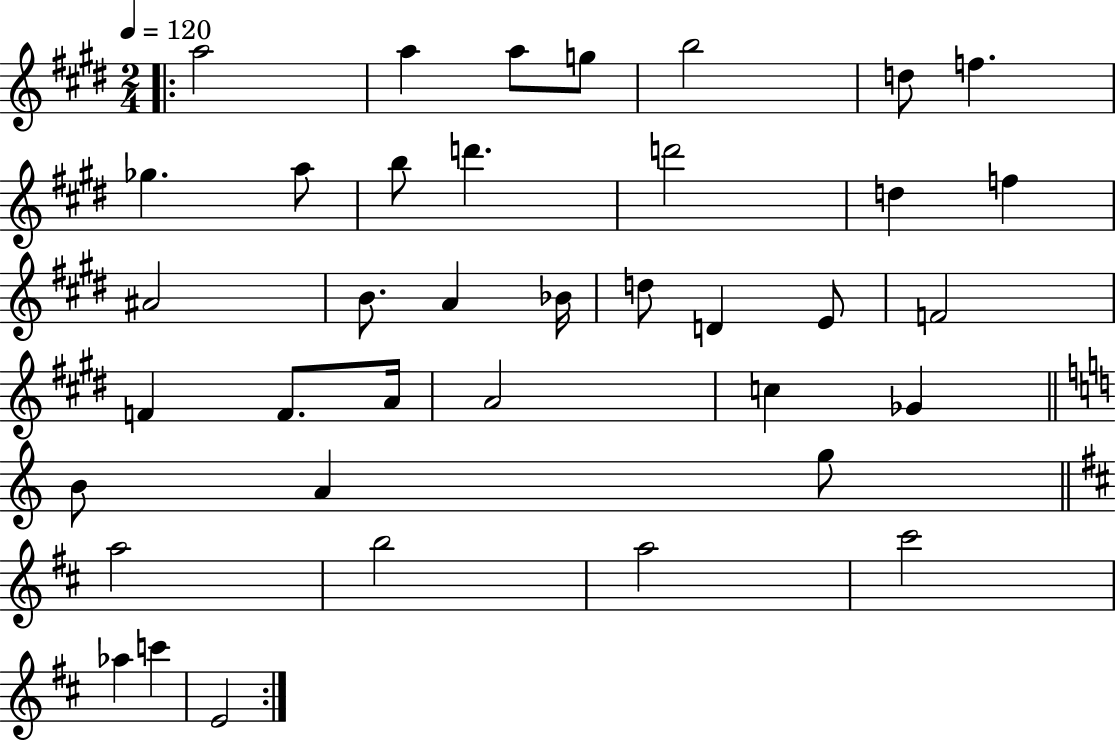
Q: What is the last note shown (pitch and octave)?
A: E4